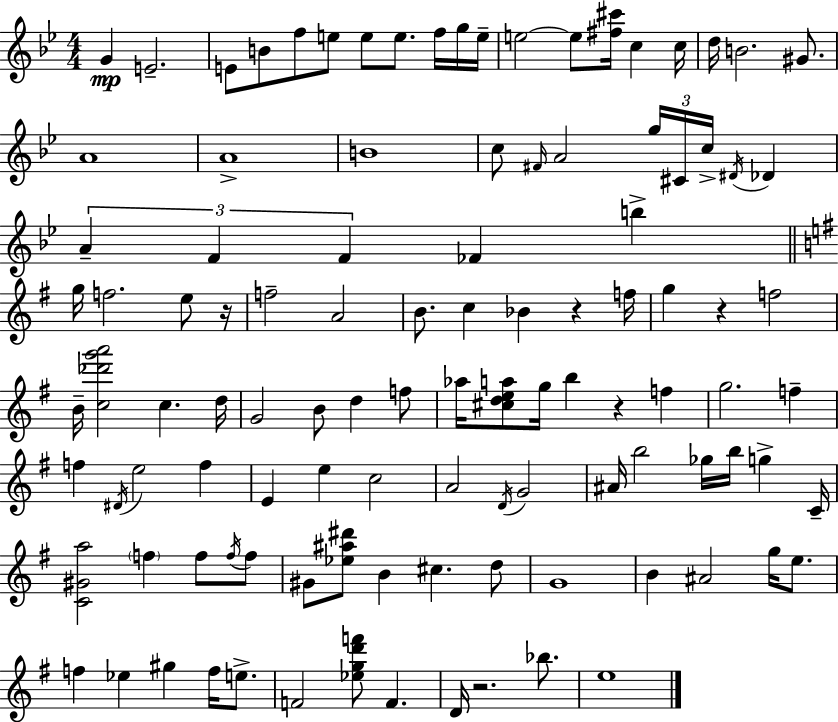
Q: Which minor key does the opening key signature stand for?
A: G minor